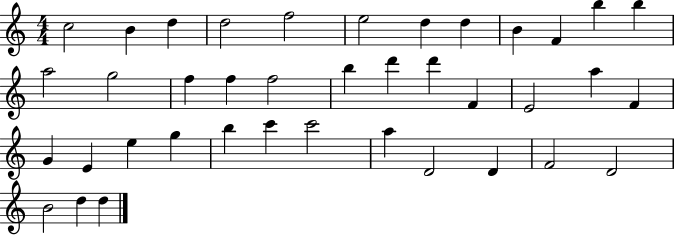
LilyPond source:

{
  \clef treble
  \numericTimeSignature
  \time 4/4
  \key c \major
  c''2 b'4 d''4 | d''2 f''2 | e''2 d''4 d''4 | b'4 f'4 b''4 b''4 | \break a''2 g''2 | f''4 f''4 f''2 | b''4 d'''4 d'''4 f'4 | e'2 a''4 f'4 | \break g'4 e'4 e''4 g''4 | b''4 c'''4 c'''2 | a''4 d'2 d'4 | f'2 d'2 | \break b'2 d''4 d''4 | \bar "|."
}